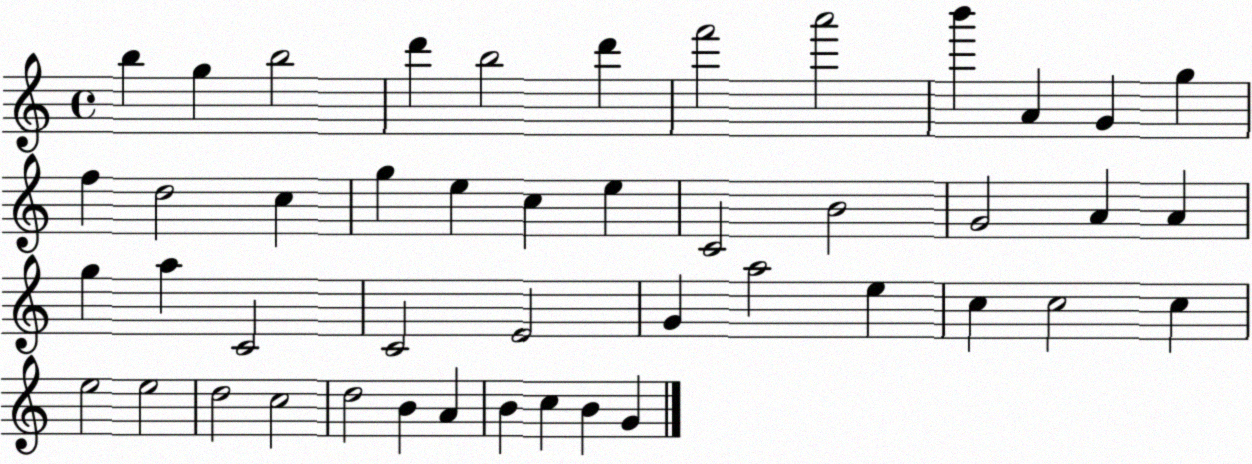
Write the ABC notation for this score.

X:1
T:
M:C
L:1/8
K:C
b2 g2 b4 | d'2 b4 d'2 | f'4 a'4 | b'2 A2 G2 g2 |
f2 d4 c2 | g2 e2 c2 e2 | C4 B4 | G4 A2 A2 |
g2 a2 C4 | C4 E4 | G2 a4 e2 | c2 c4 c2 |
e4 e4 | d4 c4 | d4 B2 A2 | B2 c2 B2 G2 |]